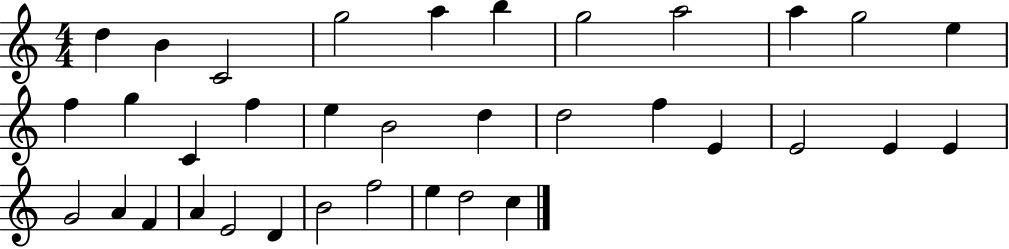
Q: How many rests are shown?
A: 0